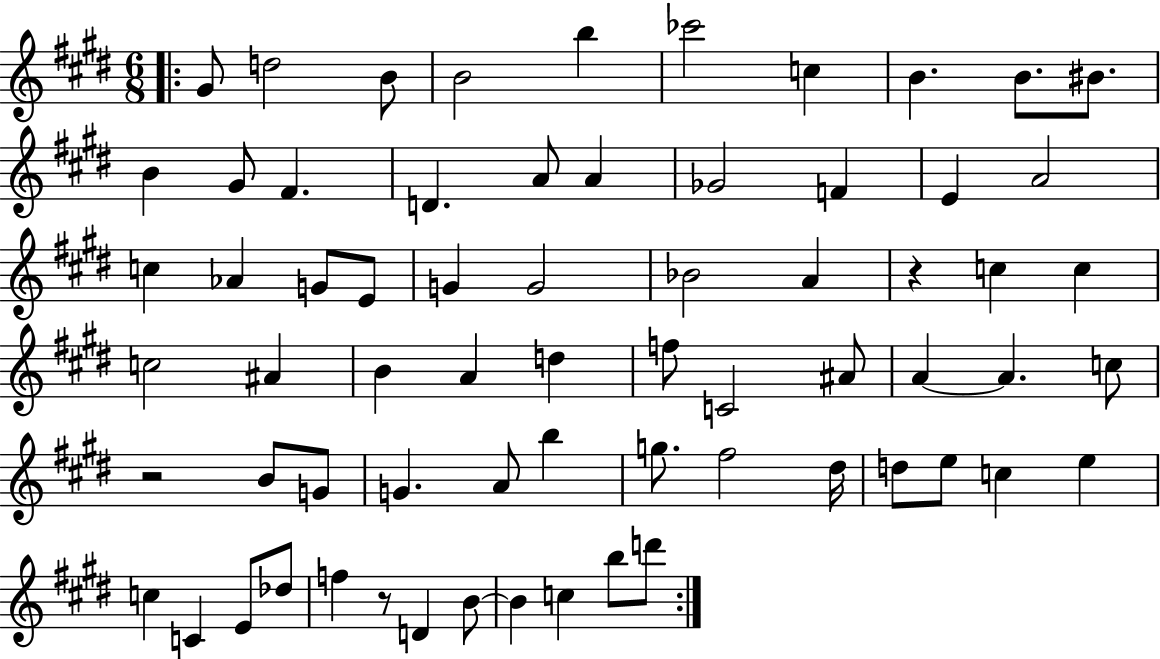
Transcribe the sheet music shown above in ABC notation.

X:1
T:
M:6/8
L:1/8
K:E
|: G =d4 B | B4 b2 | _c'4 =c2 | B3 B3/2 ^B3/2 |
B2 G F3 | =D3 A A2 | _G4 =F2 | E2 A4 |
=c2 _A2 =G E | =G2 =G4 | _B4 A2 | z2 =c2 =c2 |
=c4 ^A2 | B2 A2 =d2 | =f =C4 ^A | A2- A3 =c |
z4 B =G | =G3 A b2 | =g3/2 f4 d/2 | =d e =c2 e2 |
=c2 =C2 E _d | =f2 z =D2 B- | B2 =c2 b =d' :|